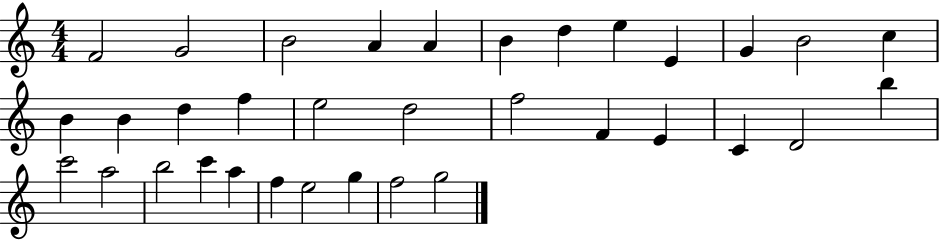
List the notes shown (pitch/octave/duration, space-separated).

F4/h G4/h B4/h A4/q A4/q B4/q D5/q E5/q E4/q G4/q B4/h C5/q B4/q B4/q D5/q F5/q E5/h D5/h F5/h F4/q E4/q C4/q D4/h B5/q C6/h A5/h B5/h C6/q A5/q F5/q E5/h G5/q F5/h G5/h